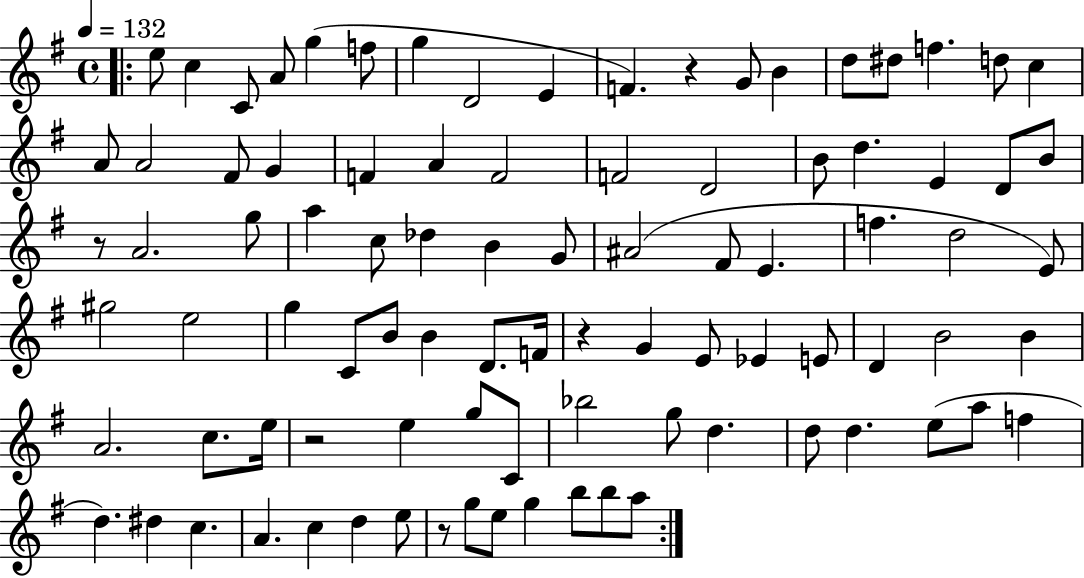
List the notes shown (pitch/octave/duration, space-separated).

E5/e C5/q C4/e A4/e G5/q F5/e G5/q D4/h E4/q F4/q. R/q G4/e B4/q D5/e D#5/e F5/q. D5/e C5/q A4/e A4/h F#4/e G4/q F4/q A4/q F4/h F4/h D4/h B4/e D5/q. E4/q D4/e B4/e R/e A4/h. G5/e A5/q C5/e Db5/q B4/q G4/e A#4/h F#4/e E4/q. F5/q. D5/h E4/e G#5/h E5/h G5/q C4/e B4/e B4/q D4/e. F4/s R/q G4/q E4/e Eb4/q E4/e D4/q B4/h B4/q A4/h. C5/e. E5/s R/h E5/q G5/e C4/e Bb5/h G5/e D5/q. D5/e D5/q. E5/e A5/e F5/q D5/q. D#5/q C5/q. A4/q. C5/q D5/q E5/e R/e G5/e E5/e G5/q B5/e B5/e A5/e